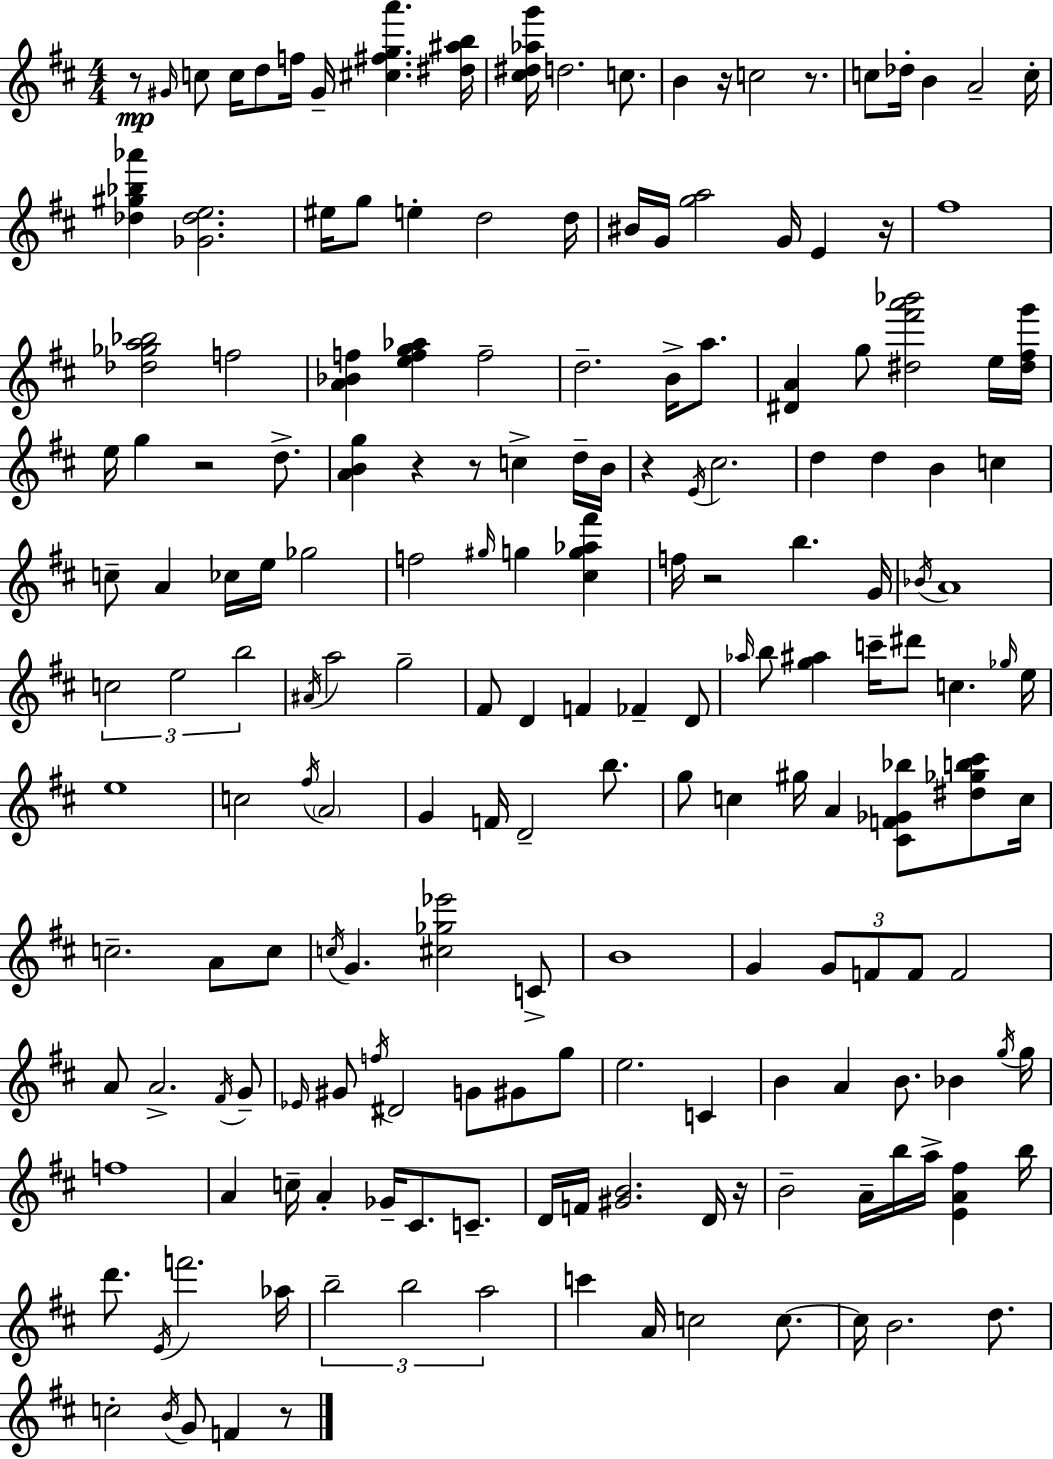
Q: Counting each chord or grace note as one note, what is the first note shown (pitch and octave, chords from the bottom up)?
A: G#4